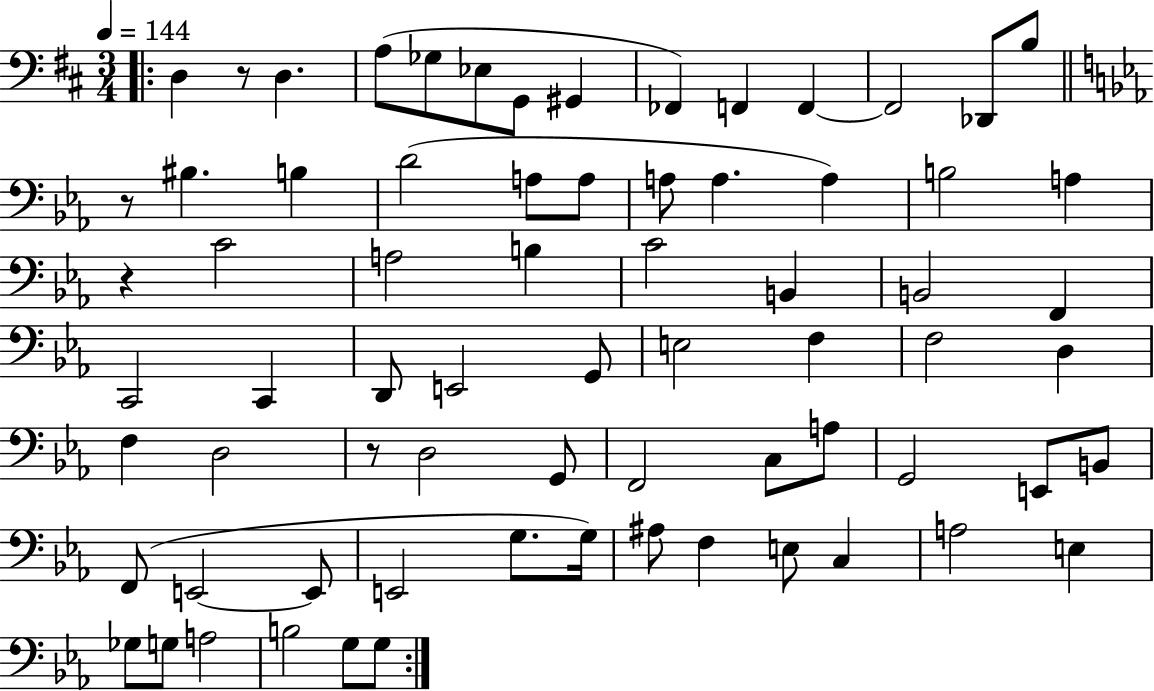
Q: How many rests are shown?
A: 4